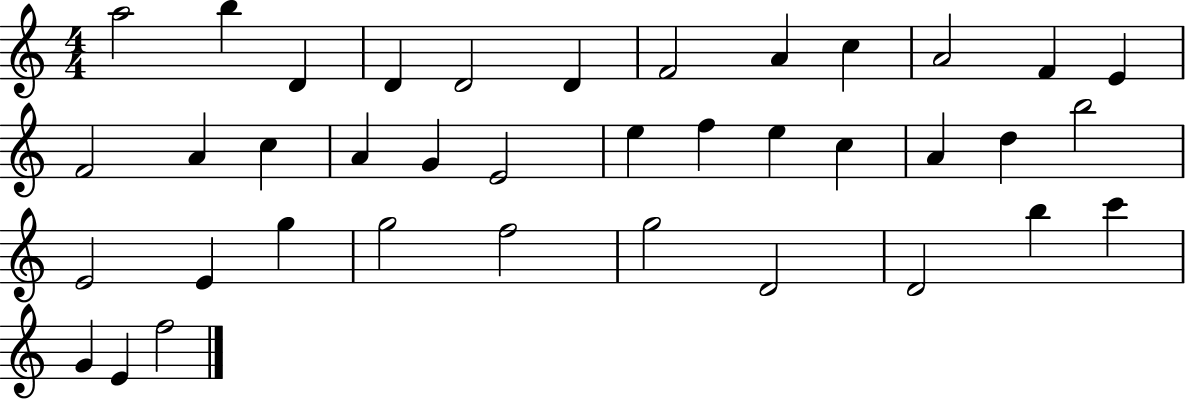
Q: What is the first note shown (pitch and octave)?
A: A5